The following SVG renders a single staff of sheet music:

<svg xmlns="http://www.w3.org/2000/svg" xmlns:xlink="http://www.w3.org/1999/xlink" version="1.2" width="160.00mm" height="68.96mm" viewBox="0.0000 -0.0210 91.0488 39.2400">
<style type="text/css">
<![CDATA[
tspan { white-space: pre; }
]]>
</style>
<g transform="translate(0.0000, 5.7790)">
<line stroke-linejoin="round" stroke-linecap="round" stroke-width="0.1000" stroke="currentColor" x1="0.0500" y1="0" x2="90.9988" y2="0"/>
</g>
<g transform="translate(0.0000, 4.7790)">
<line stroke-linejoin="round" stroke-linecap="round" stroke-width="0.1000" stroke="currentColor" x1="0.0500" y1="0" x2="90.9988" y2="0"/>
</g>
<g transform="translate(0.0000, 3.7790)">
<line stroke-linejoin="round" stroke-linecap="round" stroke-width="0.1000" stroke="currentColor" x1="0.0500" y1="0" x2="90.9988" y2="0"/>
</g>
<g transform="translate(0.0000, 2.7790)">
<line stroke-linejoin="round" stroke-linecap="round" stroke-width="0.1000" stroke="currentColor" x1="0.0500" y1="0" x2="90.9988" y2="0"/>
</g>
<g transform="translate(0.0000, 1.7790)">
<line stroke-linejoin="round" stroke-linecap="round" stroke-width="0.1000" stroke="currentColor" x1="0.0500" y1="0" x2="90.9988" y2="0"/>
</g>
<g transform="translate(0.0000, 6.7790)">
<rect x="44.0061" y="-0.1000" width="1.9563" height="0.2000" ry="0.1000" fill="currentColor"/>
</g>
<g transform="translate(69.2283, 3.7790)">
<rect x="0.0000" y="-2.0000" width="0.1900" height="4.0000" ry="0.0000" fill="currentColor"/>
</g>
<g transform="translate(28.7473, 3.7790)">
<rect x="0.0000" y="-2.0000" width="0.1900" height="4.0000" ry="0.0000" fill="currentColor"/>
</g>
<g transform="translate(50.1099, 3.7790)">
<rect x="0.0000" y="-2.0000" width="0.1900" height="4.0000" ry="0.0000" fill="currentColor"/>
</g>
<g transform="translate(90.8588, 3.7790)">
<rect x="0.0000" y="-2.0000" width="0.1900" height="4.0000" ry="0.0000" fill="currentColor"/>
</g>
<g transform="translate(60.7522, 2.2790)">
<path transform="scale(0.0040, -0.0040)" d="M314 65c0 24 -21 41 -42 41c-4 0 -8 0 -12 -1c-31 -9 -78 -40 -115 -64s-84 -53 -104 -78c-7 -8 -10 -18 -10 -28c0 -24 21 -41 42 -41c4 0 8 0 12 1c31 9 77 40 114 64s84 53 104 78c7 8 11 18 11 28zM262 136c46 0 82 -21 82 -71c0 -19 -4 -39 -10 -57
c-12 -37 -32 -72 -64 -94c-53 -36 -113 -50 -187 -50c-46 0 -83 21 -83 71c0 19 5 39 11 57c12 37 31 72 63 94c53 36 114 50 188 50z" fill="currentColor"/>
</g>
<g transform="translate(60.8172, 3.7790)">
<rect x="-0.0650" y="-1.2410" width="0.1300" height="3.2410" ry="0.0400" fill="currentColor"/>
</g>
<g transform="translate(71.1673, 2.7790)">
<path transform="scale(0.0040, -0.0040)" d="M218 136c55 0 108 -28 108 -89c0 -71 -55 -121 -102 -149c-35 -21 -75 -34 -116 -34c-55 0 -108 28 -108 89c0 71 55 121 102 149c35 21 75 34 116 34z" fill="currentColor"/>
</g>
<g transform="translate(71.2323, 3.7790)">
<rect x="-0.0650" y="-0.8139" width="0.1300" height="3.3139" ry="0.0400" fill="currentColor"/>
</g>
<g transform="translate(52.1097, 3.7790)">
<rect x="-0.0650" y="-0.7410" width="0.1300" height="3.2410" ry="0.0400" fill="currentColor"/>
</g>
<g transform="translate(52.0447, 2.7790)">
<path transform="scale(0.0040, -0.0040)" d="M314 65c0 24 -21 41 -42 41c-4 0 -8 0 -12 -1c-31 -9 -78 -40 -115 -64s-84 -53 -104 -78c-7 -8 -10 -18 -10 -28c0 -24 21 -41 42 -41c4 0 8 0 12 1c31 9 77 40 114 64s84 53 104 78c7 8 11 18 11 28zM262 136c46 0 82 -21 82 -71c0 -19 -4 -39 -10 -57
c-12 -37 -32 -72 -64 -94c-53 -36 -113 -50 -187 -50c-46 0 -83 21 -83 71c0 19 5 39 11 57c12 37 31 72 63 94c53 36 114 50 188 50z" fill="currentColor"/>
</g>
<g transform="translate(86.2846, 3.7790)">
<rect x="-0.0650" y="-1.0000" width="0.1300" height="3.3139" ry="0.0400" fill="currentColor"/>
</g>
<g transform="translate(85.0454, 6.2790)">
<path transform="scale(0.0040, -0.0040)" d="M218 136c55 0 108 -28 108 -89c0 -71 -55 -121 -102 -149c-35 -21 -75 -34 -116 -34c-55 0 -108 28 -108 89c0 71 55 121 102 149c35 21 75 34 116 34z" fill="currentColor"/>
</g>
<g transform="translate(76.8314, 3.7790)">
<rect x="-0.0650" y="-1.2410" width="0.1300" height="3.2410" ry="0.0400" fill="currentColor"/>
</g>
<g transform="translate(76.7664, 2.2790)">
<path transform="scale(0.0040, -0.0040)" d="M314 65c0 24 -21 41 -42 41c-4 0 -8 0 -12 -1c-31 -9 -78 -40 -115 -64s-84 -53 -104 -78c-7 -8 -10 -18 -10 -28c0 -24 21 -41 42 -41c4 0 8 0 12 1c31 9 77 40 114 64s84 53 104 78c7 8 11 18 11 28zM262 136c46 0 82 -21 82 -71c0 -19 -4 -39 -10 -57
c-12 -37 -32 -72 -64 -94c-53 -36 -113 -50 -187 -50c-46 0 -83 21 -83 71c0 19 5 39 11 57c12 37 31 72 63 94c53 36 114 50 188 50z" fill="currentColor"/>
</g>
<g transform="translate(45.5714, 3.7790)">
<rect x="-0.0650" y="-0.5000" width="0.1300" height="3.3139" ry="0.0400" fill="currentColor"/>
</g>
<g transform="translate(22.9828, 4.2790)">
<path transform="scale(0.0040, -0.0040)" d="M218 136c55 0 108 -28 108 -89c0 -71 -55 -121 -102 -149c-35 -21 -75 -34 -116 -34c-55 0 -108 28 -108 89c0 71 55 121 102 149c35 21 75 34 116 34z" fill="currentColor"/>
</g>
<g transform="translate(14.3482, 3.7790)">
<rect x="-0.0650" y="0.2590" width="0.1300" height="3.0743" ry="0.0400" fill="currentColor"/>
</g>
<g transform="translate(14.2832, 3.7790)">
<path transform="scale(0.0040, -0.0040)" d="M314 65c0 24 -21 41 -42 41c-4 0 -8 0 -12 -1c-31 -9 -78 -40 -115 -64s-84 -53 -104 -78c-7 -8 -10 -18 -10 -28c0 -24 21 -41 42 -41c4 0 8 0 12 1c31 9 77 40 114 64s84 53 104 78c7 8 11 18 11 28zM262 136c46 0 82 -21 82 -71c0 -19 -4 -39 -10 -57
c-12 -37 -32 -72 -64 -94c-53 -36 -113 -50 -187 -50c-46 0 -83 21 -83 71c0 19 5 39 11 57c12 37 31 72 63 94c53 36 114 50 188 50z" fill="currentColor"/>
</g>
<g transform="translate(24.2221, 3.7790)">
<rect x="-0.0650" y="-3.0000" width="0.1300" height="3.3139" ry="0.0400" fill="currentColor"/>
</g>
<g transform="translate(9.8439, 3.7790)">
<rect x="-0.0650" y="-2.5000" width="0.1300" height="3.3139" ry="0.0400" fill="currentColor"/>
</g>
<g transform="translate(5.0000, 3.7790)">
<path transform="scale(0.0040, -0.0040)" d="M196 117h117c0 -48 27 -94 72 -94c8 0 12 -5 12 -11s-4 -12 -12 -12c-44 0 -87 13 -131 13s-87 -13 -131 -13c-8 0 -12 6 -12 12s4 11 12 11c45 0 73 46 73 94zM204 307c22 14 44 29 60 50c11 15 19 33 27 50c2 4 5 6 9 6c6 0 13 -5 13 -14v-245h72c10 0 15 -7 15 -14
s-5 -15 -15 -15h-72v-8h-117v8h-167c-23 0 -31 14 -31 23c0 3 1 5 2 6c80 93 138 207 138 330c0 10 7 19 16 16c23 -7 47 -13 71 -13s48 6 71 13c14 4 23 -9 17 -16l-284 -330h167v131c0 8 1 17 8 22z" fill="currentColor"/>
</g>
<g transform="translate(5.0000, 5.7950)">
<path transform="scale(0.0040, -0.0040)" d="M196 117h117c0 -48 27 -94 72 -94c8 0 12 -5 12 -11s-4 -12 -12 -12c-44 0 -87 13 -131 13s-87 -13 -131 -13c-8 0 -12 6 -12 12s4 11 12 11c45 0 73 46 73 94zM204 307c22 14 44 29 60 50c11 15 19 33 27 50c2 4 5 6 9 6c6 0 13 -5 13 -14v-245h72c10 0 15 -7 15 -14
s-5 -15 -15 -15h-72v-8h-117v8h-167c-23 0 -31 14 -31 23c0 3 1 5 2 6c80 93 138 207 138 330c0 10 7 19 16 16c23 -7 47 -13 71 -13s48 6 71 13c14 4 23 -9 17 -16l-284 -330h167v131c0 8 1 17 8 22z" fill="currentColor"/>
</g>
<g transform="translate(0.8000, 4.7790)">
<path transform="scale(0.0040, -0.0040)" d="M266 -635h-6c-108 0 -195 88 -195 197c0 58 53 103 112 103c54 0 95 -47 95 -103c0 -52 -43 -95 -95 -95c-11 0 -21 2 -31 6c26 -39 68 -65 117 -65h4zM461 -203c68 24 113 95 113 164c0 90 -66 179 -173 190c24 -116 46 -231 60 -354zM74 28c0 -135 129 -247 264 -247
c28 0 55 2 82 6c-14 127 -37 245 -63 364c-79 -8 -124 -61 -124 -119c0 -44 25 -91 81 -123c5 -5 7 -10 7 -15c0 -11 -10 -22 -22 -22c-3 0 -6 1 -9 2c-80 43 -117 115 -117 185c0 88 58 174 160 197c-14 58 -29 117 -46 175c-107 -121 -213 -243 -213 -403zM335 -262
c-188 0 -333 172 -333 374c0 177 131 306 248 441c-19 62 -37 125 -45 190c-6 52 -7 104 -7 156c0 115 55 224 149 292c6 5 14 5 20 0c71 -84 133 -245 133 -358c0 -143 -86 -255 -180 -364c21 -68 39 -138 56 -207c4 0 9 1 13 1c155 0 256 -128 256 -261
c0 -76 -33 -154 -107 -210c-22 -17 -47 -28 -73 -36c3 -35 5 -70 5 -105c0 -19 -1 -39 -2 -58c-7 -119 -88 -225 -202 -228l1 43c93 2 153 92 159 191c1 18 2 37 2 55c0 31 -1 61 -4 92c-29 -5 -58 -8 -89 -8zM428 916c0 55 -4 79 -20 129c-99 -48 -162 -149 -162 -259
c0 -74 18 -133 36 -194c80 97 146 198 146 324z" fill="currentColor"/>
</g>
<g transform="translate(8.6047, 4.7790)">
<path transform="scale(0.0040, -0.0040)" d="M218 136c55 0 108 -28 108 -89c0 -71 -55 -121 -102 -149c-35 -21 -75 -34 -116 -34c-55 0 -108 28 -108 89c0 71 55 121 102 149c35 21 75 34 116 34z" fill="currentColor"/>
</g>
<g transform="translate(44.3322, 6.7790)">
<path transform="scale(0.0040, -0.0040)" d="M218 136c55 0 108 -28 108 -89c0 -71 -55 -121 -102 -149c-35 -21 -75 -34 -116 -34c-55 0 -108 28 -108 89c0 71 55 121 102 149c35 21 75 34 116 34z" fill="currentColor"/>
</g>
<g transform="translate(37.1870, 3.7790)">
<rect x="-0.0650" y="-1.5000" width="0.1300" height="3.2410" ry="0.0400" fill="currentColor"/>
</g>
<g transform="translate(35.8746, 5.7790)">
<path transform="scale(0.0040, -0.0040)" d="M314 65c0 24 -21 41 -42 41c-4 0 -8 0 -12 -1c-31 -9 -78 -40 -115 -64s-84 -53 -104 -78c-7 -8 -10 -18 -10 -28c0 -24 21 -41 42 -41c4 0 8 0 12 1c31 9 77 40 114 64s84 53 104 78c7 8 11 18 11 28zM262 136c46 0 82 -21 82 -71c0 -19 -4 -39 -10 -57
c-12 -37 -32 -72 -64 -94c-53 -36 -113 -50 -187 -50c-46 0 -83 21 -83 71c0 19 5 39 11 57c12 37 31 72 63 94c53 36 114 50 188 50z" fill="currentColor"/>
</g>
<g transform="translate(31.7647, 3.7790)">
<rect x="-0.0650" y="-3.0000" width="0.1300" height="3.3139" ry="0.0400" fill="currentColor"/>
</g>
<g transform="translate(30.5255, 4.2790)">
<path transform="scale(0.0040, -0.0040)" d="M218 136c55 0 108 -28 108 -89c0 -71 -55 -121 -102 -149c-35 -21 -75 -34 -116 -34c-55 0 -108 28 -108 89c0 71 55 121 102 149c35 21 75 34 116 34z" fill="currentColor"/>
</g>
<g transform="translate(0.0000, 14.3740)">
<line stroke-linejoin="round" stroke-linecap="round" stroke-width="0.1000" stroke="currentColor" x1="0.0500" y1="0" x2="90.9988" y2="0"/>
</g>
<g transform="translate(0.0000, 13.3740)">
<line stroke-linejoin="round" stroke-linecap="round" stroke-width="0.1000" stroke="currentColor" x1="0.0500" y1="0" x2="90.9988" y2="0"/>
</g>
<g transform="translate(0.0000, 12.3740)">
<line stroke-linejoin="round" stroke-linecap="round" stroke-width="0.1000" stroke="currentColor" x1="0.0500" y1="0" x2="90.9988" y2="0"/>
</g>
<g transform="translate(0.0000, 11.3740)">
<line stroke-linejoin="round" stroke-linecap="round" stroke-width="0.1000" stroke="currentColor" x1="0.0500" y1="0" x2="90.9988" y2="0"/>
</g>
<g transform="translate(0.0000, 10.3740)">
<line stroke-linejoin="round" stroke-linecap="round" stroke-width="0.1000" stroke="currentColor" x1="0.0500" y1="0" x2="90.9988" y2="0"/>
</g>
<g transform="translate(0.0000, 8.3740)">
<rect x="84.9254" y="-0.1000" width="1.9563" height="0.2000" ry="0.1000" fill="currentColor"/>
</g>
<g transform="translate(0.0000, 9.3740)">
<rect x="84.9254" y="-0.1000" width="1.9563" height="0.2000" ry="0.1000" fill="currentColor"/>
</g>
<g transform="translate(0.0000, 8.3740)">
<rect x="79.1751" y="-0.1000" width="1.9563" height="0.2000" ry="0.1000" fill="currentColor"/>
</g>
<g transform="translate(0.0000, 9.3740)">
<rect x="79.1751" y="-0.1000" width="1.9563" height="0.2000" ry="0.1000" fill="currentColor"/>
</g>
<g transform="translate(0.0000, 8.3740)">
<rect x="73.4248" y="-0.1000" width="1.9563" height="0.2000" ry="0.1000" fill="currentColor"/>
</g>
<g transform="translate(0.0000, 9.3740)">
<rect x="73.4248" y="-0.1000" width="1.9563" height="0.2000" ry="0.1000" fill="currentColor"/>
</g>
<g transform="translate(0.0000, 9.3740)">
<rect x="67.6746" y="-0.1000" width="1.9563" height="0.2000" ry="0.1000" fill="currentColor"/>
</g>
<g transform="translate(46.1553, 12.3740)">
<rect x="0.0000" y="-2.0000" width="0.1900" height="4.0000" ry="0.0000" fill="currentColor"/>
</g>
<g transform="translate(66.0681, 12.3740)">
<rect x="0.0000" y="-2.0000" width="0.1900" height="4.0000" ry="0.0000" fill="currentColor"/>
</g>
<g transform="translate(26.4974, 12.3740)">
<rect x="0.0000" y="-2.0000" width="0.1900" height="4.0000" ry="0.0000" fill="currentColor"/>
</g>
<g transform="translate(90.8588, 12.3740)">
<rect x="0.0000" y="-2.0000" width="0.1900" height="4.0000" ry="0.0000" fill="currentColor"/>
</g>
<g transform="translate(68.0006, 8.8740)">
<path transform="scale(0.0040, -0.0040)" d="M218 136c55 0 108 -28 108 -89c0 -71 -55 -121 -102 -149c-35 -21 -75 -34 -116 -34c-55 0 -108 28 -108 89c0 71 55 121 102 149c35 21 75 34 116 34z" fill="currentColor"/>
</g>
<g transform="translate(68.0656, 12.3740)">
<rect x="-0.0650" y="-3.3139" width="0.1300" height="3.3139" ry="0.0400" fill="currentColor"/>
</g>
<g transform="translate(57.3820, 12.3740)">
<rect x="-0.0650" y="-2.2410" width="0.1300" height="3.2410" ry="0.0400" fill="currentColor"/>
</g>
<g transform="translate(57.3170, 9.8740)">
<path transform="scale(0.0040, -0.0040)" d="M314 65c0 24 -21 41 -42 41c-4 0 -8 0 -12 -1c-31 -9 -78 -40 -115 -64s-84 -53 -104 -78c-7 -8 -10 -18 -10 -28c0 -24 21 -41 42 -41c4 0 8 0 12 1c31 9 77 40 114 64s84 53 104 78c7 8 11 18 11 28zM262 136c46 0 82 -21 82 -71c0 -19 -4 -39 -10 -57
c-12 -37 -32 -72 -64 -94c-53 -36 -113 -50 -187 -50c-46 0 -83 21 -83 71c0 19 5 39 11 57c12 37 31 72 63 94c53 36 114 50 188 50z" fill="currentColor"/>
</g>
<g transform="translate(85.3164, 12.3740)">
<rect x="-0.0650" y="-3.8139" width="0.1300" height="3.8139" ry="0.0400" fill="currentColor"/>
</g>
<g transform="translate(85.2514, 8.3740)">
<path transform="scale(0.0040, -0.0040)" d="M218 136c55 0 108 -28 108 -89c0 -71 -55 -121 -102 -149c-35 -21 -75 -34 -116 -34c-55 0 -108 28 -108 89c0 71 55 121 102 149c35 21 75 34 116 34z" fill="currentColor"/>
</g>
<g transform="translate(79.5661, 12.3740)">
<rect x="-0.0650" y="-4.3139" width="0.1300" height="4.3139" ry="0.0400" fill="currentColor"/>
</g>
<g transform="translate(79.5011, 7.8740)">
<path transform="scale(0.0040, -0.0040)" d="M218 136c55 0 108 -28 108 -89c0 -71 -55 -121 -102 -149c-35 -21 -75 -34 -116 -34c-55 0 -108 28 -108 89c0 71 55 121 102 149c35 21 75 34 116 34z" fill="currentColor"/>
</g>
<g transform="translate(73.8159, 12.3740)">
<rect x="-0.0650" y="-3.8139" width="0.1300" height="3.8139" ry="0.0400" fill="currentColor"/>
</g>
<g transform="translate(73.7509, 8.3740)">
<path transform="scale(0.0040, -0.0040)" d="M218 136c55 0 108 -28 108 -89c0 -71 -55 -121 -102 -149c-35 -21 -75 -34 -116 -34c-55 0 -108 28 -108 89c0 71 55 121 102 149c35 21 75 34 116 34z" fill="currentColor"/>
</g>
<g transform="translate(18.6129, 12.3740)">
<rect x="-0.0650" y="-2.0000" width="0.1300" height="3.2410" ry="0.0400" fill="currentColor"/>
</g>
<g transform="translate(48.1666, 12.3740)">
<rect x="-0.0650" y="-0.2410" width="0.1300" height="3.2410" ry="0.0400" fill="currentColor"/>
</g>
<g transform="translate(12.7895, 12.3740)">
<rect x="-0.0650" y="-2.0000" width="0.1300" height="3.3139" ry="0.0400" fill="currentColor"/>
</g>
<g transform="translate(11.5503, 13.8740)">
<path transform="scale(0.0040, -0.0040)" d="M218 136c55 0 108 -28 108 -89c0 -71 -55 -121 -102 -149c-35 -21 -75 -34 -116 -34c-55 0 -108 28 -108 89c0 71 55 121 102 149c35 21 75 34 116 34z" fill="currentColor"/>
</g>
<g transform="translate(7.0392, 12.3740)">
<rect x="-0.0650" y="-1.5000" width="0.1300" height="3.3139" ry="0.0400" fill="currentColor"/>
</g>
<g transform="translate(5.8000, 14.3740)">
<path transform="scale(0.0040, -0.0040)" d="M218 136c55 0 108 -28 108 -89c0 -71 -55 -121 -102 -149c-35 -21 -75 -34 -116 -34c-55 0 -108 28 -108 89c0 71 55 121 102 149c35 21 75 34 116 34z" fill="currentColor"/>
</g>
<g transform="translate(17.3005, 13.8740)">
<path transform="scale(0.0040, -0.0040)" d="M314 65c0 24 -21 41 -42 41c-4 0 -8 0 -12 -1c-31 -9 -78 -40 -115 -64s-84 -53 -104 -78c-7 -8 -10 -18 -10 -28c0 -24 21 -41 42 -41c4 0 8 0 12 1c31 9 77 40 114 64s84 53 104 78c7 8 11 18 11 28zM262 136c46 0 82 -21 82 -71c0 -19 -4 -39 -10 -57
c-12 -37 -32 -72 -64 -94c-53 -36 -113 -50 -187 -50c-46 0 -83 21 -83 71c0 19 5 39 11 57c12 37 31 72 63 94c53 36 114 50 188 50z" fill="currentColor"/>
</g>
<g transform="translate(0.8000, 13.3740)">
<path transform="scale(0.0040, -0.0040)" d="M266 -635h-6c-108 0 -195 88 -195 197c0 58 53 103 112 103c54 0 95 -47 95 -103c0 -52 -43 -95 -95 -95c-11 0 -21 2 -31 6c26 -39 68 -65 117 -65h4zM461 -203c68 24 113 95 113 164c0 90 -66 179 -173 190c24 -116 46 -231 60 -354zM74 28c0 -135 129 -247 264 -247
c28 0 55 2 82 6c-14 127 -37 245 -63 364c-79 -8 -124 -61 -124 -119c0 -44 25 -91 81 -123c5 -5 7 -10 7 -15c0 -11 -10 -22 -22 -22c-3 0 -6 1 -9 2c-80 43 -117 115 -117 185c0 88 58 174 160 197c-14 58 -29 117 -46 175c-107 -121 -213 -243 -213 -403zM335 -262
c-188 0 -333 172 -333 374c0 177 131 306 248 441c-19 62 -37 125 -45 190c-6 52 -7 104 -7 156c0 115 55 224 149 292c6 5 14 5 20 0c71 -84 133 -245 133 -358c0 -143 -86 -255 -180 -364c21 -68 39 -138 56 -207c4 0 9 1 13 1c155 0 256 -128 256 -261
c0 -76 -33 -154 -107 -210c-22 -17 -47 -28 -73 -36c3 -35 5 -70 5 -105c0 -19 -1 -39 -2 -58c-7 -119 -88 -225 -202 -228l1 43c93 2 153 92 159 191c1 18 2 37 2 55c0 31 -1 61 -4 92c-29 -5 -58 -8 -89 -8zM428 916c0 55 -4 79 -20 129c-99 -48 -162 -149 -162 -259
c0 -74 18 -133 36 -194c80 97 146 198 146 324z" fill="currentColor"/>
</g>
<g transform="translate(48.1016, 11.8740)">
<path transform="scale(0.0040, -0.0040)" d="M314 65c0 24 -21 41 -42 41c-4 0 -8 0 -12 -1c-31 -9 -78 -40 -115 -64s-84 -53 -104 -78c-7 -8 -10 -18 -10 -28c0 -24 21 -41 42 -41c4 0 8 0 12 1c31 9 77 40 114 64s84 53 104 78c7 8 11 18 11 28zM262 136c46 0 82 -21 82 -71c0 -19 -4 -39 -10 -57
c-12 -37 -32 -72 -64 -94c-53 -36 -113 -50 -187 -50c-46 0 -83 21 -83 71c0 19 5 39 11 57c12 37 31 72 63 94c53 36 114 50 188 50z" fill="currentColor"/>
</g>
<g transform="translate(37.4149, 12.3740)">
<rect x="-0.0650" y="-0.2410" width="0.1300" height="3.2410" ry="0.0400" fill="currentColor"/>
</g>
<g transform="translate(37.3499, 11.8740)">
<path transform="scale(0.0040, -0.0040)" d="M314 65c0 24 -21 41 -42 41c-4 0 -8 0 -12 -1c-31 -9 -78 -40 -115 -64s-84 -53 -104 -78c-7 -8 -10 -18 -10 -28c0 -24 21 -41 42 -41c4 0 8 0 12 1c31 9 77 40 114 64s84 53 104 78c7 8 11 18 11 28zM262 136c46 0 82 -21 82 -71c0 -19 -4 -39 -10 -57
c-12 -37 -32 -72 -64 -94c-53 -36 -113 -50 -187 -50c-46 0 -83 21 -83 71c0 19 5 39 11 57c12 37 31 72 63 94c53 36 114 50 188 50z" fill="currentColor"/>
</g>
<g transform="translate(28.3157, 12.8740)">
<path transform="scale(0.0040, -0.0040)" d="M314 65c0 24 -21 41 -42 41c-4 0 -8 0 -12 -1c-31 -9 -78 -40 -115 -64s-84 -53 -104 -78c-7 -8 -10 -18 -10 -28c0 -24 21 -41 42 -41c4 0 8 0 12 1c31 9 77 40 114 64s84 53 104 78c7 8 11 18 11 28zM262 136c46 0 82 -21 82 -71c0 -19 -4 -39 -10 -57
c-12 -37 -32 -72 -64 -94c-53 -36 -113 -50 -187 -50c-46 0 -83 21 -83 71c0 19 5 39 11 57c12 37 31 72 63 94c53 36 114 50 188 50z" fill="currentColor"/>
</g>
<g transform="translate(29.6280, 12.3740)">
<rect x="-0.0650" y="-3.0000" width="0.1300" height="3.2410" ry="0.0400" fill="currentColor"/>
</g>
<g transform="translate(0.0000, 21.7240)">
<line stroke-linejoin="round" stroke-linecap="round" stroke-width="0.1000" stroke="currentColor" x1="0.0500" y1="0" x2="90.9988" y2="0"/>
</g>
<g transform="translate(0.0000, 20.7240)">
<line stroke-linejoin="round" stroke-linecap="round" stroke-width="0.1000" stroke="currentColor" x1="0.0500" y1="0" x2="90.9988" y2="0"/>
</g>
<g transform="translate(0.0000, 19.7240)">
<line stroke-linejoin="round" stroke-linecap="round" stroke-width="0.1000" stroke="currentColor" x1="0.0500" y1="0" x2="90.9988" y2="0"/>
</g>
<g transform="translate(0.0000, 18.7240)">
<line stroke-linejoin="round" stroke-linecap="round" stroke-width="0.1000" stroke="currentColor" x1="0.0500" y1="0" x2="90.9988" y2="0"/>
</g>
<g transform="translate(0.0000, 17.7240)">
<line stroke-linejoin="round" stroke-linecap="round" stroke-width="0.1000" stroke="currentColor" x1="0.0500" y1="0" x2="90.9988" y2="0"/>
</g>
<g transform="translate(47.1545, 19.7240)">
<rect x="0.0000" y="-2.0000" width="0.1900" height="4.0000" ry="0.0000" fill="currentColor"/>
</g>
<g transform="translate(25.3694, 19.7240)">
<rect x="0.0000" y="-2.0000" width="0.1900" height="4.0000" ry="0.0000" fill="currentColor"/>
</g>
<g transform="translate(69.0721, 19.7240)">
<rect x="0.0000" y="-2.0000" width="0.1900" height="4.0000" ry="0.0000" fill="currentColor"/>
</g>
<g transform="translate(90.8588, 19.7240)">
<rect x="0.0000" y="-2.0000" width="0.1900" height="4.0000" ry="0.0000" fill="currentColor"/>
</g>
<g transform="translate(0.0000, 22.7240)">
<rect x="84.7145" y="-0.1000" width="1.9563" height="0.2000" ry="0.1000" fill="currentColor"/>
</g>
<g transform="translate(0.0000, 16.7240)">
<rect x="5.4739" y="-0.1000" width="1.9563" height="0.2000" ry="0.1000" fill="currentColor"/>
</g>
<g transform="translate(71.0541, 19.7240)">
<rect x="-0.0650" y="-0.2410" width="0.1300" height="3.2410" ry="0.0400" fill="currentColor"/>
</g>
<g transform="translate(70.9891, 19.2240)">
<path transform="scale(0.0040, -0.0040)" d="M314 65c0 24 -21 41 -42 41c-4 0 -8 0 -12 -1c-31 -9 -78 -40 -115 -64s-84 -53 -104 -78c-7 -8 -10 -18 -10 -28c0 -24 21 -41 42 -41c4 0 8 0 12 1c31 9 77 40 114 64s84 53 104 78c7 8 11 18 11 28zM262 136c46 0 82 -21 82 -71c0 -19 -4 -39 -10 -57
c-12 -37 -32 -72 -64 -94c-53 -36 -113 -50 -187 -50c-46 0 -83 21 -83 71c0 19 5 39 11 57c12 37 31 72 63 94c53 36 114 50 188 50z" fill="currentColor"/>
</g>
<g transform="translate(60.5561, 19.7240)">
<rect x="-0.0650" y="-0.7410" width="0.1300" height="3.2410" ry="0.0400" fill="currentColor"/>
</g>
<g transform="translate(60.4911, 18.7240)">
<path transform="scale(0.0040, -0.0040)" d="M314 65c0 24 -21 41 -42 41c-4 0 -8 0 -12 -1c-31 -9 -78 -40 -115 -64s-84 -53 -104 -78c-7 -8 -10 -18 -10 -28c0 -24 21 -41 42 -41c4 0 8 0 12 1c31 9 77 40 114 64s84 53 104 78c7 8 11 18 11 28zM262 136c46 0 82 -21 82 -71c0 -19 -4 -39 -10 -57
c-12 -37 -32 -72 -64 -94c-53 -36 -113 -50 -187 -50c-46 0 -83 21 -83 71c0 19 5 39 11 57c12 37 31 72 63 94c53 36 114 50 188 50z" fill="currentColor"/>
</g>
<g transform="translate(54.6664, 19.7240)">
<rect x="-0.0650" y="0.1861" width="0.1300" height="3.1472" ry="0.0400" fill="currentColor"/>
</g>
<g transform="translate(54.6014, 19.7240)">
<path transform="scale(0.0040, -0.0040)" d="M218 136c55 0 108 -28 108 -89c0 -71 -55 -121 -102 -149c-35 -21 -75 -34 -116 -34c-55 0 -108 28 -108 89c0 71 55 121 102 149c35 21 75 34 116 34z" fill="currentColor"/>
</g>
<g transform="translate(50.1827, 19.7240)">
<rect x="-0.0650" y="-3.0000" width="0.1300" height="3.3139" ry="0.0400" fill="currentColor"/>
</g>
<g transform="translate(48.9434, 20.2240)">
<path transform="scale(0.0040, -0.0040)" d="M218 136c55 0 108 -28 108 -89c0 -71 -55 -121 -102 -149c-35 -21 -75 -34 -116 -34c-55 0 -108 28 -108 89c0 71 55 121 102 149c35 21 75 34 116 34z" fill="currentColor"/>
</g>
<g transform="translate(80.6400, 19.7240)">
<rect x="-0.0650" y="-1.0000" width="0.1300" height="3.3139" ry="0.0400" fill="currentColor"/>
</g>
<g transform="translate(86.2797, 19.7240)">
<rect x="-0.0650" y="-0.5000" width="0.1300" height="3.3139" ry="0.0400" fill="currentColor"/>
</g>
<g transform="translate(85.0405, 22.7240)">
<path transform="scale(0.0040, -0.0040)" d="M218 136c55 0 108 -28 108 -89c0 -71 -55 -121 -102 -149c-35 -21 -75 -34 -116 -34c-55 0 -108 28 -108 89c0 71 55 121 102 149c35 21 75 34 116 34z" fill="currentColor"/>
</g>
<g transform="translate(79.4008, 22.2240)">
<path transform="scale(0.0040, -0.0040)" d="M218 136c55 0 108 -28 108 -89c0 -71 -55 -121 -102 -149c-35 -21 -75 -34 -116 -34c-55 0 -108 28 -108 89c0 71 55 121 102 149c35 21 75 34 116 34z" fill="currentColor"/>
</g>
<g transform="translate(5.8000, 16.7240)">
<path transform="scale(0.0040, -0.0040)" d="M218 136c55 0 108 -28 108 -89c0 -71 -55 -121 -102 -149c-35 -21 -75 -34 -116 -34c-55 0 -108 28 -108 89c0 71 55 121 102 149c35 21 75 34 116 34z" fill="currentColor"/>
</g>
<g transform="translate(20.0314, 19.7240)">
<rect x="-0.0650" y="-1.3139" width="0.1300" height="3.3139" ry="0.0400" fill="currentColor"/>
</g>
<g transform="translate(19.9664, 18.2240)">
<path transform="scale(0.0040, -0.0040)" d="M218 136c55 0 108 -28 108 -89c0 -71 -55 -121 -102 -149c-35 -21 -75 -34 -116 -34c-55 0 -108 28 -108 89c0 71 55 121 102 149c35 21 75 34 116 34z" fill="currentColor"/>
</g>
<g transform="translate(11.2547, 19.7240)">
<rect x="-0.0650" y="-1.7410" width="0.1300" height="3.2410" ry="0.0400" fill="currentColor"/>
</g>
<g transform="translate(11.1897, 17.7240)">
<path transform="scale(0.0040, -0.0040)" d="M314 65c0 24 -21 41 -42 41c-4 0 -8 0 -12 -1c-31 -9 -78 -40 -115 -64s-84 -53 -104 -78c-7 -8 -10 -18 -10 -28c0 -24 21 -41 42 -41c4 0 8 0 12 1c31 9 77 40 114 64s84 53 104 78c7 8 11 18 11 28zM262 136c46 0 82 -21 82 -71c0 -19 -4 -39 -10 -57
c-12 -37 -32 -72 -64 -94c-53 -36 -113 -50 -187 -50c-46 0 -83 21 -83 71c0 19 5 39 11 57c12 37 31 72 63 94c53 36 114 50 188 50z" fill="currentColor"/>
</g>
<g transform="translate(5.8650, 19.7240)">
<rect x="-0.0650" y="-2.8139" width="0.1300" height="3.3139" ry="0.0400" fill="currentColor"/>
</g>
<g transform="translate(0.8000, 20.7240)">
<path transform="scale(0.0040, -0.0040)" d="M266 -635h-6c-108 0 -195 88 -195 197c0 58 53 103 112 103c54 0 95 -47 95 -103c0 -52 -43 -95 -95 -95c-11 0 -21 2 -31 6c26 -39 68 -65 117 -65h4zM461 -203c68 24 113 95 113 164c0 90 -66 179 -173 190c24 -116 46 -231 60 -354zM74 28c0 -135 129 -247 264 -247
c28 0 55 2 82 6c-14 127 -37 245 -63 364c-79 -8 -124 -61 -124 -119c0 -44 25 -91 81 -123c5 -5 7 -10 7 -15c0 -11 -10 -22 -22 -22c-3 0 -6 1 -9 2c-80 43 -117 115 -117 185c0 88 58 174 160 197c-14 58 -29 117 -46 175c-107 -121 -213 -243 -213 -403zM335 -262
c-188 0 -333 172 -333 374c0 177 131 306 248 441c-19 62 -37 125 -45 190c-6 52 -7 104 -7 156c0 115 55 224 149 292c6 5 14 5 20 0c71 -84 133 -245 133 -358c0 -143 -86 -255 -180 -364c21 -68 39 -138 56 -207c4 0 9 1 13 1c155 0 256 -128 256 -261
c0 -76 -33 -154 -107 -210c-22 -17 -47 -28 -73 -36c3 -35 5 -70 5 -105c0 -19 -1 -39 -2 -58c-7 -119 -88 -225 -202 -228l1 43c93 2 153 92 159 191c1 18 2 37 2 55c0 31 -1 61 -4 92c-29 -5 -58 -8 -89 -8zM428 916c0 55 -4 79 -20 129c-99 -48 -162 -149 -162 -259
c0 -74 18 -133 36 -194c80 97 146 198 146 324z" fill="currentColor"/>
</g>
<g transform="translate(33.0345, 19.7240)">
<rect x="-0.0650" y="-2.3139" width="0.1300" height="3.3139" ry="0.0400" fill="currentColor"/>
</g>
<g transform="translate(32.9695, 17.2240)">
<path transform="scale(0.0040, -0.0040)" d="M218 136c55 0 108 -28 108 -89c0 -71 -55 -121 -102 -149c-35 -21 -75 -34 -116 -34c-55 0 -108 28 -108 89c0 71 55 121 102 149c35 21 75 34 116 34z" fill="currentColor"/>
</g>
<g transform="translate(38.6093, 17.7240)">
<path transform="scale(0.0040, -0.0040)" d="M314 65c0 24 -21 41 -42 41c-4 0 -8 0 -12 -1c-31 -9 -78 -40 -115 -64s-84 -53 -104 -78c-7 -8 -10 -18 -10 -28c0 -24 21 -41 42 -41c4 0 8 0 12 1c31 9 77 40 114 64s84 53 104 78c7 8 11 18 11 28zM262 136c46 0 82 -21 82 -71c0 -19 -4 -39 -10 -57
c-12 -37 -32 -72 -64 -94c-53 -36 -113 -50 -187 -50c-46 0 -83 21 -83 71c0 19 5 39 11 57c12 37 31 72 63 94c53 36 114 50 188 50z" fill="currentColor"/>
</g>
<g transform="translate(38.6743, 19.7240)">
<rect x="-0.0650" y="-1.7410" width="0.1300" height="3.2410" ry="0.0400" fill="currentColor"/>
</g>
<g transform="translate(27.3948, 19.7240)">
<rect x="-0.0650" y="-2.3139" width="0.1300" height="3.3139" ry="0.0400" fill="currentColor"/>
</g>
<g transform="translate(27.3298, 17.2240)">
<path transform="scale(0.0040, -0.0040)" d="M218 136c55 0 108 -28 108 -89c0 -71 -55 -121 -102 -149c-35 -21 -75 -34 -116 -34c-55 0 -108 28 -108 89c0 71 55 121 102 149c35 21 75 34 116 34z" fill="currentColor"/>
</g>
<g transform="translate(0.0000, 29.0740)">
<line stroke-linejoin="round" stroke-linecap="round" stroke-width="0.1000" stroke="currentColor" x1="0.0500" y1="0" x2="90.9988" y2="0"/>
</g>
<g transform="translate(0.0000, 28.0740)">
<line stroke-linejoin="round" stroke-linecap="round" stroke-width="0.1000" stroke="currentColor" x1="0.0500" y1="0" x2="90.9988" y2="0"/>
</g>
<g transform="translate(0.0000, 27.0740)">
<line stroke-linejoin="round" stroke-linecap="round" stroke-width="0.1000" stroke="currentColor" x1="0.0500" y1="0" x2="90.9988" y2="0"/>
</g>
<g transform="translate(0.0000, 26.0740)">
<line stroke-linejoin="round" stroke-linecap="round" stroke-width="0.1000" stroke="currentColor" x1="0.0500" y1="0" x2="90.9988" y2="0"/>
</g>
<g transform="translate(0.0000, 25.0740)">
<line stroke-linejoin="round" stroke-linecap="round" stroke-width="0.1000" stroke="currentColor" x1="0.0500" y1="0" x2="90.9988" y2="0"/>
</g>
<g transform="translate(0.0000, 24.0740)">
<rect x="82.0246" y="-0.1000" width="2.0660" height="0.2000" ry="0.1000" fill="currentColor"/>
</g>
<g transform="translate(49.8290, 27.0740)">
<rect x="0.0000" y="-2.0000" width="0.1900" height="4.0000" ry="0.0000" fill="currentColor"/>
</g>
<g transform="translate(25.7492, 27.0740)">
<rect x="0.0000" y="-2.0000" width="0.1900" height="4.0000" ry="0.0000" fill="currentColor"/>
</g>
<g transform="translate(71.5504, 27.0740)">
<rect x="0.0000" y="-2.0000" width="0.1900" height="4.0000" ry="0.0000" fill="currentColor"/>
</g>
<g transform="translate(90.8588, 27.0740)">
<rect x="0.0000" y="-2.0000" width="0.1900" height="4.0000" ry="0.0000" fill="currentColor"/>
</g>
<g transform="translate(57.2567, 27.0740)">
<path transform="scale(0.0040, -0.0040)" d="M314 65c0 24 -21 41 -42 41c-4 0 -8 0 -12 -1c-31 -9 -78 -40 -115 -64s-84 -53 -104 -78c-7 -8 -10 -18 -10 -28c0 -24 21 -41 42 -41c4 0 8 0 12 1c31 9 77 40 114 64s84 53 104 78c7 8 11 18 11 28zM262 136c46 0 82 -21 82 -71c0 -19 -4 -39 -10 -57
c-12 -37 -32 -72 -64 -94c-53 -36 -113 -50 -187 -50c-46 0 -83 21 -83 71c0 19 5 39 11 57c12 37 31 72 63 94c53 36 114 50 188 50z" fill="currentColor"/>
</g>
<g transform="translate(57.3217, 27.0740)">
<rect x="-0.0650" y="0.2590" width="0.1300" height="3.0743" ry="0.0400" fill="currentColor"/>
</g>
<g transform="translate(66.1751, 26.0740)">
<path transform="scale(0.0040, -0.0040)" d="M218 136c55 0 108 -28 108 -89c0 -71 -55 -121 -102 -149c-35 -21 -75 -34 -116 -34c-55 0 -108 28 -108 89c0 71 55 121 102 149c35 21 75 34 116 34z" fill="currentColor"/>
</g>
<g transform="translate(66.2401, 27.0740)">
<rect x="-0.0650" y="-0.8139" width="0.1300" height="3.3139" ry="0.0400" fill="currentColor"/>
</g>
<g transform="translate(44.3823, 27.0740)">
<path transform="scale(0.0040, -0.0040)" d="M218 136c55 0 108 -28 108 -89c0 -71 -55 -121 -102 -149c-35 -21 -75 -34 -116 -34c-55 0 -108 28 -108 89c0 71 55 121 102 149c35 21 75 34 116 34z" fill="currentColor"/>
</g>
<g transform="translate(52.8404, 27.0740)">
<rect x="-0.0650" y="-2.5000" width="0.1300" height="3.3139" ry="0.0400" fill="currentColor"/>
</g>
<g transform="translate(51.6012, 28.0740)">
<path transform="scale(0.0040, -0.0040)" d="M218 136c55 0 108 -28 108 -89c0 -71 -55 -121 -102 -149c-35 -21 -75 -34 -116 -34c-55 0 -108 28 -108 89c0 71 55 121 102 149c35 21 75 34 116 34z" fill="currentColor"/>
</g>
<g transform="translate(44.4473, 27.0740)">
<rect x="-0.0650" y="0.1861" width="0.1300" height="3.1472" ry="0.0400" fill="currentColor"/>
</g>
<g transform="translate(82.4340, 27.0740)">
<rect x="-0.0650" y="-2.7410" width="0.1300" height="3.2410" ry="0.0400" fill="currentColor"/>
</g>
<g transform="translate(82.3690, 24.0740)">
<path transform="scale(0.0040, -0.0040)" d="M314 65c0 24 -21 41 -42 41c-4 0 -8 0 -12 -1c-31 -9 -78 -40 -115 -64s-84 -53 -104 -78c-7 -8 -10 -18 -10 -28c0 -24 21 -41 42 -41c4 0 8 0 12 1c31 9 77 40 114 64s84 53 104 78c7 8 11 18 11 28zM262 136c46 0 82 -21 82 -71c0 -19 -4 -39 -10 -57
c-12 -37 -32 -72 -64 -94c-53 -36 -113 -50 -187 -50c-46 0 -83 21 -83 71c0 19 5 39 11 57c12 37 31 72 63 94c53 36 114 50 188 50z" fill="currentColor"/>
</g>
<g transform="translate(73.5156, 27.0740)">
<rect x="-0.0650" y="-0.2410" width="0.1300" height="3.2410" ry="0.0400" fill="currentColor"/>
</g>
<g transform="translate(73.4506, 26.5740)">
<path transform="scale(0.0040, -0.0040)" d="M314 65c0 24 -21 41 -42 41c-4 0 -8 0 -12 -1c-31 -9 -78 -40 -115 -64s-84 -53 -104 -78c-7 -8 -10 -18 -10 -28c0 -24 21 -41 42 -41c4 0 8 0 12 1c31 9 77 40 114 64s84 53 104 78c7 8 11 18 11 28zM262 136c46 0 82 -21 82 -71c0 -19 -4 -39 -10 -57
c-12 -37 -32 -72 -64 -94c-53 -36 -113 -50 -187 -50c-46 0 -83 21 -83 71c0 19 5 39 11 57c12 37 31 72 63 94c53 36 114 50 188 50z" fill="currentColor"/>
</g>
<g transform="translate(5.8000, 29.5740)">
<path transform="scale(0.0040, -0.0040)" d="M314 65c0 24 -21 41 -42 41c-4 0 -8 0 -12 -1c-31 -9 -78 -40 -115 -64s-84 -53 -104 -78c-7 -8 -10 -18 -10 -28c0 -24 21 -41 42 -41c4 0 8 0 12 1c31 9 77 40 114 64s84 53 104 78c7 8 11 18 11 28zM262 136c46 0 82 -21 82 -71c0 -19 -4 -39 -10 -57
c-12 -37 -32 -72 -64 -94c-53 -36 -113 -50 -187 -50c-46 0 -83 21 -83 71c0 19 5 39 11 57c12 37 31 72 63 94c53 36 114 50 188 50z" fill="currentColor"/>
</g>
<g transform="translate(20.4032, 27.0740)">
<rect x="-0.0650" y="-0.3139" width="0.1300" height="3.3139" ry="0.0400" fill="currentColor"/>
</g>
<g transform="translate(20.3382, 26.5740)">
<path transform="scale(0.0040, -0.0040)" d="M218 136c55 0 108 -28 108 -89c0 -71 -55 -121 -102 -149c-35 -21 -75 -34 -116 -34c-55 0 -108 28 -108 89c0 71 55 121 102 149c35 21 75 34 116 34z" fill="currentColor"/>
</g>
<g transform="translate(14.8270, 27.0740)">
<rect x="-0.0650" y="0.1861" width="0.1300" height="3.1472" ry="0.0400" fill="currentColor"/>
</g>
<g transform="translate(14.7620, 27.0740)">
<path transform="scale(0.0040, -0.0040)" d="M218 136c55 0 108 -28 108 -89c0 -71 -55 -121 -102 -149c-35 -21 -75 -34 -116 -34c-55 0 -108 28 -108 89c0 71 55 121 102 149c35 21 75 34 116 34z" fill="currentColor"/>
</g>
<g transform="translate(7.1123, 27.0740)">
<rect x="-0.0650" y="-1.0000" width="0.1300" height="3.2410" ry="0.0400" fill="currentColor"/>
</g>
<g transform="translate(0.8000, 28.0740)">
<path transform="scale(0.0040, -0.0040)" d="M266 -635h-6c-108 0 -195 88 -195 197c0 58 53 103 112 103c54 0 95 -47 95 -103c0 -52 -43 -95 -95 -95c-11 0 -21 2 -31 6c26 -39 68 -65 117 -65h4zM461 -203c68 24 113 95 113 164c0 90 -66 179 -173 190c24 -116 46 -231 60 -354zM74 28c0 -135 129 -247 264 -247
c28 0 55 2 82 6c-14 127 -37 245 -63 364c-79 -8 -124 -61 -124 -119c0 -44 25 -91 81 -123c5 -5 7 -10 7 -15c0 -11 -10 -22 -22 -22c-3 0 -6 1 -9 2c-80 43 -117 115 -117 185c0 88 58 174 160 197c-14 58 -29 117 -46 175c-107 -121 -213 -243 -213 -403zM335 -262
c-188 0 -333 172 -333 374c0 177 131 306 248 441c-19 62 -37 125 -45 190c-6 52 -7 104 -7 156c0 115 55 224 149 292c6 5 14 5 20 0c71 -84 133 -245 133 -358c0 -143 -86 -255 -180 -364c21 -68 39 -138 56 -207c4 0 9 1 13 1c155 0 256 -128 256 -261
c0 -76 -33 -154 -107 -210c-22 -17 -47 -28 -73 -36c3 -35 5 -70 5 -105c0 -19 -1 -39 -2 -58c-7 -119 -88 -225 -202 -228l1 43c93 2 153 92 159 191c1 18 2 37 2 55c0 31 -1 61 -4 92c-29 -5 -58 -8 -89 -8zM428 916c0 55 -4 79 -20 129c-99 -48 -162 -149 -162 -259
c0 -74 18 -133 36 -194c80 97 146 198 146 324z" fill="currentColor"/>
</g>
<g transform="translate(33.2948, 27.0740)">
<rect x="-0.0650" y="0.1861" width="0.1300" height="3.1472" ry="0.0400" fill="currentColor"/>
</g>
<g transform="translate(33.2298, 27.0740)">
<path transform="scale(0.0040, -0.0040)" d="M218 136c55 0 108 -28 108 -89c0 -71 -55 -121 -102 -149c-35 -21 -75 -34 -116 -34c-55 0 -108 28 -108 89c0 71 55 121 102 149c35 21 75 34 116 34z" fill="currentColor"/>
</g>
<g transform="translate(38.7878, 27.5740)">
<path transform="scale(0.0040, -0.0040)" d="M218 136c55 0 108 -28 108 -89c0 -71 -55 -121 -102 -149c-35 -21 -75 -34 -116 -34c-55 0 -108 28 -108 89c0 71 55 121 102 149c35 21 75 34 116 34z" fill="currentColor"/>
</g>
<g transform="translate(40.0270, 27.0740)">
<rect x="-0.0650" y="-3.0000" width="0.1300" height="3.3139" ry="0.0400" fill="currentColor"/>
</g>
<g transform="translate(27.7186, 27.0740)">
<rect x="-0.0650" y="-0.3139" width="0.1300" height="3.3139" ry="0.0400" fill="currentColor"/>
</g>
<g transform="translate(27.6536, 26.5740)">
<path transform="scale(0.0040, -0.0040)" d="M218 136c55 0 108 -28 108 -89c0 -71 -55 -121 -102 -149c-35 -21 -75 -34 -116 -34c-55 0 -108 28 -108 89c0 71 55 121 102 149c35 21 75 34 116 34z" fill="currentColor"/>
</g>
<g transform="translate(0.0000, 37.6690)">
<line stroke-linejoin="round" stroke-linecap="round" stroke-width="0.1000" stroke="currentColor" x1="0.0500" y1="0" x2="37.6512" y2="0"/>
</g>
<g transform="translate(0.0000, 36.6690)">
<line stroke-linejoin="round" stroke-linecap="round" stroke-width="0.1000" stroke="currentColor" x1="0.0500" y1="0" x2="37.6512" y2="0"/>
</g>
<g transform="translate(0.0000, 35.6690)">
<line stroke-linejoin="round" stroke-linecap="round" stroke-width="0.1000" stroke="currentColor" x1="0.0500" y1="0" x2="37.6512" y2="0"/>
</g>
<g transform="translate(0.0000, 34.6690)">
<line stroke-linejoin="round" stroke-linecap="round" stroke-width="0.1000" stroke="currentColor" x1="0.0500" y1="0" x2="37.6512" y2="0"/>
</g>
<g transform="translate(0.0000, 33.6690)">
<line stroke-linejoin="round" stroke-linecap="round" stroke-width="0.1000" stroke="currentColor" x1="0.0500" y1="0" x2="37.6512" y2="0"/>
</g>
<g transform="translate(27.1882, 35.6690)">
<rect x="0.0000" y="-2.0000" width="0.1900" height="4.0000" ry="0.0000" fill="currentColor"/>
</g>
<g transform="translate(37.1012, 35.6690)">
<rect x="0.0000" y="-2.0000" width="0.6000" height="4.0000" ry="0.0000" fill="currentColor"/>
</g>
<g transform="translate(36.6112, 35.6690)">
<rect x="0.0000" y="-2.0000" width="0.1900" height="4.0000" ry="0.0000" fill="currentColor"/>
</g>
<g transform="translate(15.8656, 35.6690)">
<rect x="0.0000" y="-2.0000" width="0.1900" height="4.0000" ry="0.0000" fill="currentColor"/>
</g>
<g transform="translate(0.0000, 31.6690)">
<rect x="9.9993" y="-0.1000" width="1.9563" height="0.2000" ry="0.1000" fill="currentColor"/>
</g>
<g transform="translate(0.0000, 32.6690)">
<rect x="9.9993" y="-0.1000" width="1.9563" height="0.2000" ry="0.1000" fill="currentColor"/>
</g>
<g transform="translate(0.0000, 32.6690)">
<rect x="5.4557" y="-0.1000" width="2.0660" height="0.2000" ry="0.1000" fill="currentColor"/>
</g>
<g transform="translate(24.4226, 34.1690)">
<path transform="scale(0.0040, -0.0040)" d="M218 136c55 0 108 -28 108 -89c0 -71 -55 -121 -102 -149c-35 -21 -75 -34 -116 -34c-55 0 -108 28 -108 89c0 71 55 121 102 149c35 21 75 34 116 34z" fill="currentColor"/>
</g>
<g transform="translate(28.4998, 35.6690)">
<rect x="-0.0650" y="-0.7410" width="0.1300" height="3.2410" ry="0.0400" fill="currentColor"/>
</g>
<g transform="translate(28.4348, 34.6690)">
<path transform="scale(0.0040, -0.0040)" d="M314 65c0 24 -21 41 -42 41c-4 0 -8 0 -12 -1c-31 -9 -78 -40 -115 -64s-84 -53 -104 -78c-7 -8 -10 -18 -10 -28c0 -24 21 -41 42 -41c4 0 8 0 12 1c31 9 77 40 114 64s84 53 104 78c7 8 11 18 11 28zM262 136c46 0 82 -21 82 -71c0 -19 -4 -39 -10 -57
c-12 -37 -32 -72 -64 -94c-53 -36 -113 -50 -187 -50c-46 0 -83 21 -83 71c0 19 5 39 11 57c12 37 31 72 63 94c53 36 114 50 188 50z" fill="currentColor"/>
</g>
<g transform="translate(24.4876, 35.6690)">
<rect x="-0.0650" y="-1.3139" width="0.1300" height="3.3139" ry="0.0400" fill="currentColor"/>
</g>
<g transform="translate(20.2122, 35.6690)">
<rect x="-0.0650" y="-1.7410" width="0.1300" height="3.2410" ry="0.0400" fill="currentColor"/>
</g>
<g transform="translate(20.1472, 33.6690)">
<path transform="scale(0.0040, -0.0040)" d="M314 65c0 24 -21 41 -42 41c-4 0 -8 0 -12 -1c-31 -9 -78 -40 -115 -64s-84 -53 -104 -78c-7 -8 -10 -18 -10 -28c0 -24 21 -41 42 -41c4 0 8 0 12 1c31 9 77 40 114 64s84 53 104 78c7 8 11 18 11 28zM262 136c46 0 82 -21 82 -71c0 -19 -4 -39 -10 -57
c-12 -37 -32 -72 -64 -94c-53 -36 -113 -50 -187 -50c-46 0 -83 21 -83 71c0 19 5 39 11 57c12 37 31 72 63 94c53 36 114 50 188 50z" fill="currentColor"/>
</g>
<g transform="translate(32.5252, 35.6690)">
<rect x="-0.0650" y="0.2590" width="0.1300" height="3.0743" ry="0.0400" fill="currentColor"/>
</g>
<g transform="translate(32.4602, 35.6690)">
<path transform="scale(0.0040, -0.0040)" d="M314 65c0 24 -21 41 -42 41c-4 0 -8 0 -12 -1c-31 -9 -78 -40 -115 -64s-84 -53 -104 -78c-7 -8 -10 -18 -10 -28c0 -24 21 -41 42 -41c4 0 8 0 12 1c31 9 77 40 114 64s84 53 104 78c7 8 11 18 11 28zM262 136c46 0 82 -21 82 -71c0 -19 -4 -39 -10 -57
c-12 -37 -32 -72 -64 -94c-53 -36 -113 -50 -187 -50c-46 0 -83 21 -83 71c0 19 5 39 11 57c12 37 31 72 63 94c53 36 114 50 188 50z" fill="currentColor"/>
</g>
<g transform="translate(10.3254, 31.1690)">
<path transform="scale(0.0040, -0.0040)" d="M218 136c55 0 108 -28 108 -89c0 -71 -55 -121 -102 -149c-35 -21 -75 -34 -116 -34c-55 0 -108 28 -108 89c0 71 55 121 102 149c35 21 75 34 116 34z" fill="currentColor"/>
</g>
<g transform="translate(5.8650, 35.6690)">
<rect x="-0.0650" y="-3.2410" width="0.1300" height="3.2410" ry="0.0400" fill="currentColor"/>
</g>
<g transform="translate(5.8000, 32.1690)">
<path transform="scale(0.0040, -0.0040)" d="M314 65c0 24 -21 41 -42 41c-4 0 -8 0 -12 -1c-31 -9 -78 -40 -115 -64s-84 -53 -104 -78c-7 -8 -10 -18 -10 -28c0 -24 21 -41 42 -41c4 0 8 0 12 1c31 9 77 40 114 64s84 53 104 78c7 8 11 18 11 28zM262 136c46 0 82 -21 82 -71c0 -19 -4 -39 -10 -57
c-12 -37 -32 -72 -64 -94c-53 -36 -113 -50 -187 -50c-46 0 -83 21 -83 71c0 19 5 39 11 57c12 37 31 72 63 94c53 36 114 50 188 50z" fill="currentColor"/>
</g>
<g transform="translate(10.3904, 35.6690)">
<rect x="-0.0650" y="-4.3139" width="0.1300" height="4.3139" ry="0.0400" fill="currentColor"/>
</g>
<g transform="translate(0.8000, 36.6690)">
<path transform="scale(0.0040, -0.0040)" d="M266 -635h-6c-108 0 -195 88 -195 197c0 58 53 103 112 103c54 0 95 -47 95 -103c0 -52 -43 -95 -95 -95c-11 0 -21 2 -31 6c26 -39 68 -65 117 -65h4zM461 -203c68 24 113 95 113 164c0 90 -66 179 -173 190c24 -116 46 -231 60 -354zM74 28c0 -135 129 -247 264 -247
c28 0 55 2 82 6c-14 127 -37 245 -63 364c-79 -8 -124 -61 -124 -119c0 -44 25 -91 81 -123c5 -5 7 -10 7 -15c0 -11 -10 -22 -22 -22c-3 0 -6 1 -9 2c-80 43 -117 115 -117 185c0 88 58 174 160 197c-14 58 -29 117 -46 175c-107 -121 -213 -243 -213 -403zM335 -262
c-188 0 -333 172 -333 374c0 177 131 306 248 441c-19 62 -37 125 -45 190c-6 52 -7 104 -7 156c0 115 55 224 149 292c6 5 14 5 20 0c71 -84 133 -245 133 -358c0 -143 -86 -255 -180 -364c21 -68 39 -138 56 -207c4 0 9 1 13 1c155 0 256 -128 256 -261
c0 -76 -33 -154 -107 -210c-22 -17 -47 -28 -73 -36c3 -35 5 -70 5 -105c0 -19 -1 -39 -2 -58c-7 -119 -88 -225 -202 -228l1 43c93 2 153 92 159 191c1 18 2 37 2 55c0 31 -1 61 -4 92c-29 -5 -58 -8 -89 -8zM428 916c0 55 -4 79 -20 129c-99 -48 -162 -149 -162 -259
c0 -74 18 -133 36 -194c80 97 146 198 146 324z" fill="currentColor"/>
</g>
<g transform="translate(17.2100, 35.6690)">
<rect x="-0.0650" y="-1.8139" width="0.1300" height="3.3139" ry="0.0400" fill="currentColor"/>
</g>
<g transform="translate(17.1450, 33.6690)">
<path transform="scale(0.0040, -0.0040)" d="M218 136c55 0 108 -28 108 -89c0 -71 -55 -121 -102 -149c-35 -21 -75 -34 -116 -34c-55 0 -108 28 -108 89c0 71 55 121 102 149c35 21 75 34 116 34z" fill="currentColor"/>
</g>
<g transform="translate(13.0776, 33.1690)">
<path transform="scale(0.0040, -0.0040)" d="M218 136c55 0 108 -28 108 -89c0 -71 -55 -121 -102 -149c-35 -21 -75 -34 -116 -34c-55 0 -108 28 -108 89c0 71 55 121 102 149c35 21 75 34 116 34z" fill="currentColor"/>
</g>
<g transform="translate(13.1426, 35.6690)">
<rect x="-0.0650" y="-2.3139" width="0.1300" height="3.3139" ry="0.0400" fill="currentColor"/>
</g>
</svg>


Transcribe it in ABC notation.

X:1
T:
M:4/4
L:1/8
K:C
G2 B4 A2 | A2 E4 C2 | d4 e4 | d2 e4 D2 |
E2 F2 F4 | A4 c4 | c4 g4 | b2 c'2 d'2 c'2 |
a2 f4 e2 | g2 g2 f4 | A2 B2 d4 | c4 D2 C2 |
D4 B2 c2 | c2 B2 A2 B2 | G2 B4 d2 | c4 a4 |
b4 d'2 g2 | f2 f4 e2 | d4 B4 |]